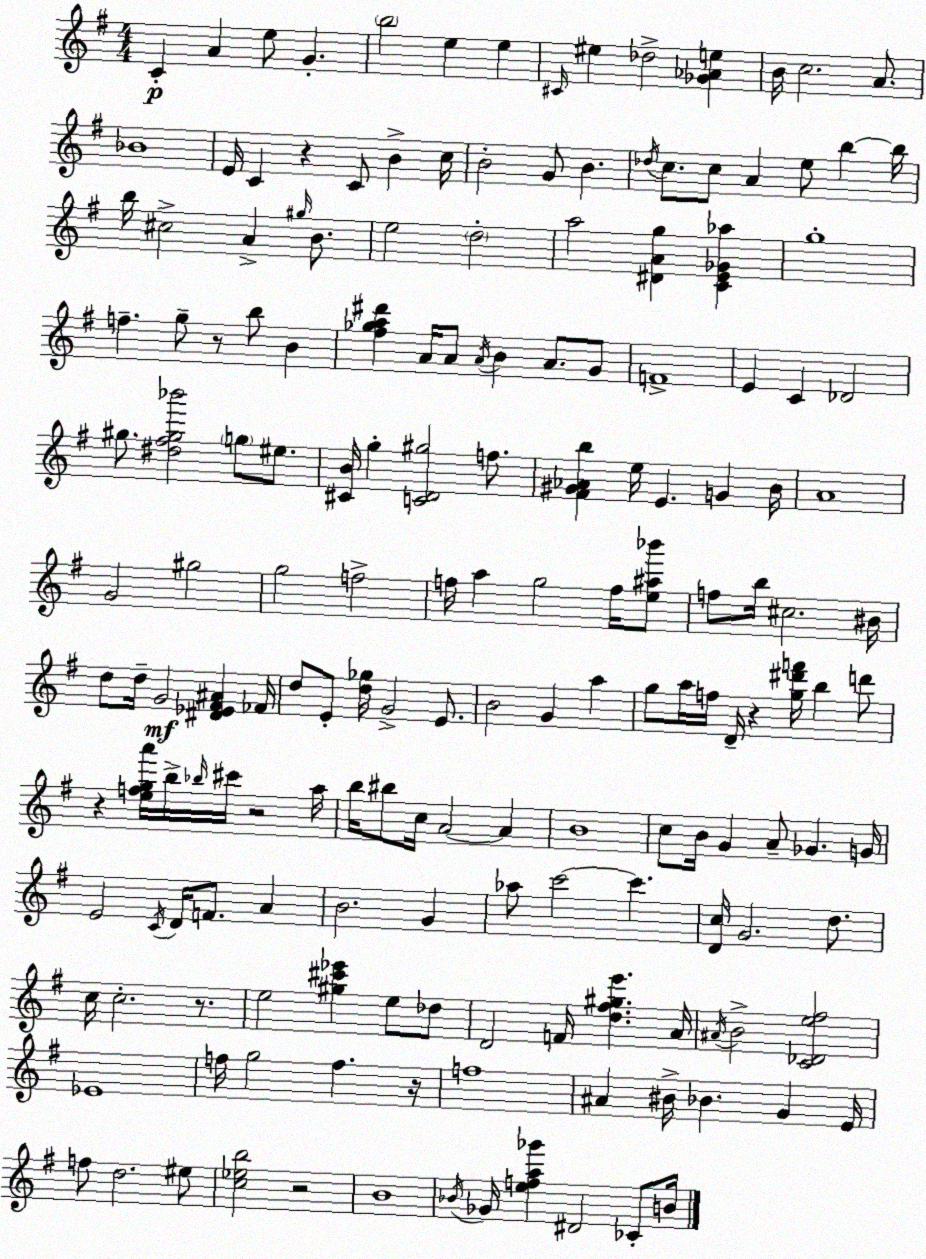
X:1
T:
M:4/4
L:1/8
K:Em
!p!.C2 A2 e .G3 | b4 e2 e2 | {^C/2} ^e2 !accent!_d4 [_G_A=e]2 | B/2 c6 A3/2 |
_B8 | E/2 C2 z2 C !accent!B2 c/2 | .B4 G B3 | {/_d/2} c3/2 c A2 e b2- b/2 |
b/2 !accent!^c4 !accent!A2 {^g/2} B3/2 | e4 .d4 | a4 [^DAg]2 [CE_G_a]2 | .g8 |
!tenuto!=f3 !tenuto!g z b B2 | [f_ga^d']2 A/2 A {/A/2} B2 A3/2 =G | !accent!=F8 | E2 C2 _D4 |
^g3/2 [^df^g_b']4 =g ^e3/2 | [^CB]/2 .g2 [=CD^g]4 =f3/2 | [F^G_Ab]2 e/2 E3 =G2 B/2 | A8 |
G4 ^g4 | g4 !accent!=f4 | =f/2 a2 g4 =f/2 [e^a_b'] | =f b/2 ^c6 ^B/2 |
d !tenuto!d/2 !mf!G4 [^D_EF^A]2 _F/2 | d .E [d_g]/2 !accent!=G4 E3/2 | B4 G2 a2 | g a/2 =f/2 !tenuto!D/2 z2 [g^d'=f']/2 b2 =d' |
z2 [e=fga']/2 !accent!b/2 {_b/2} ^c'/2 z4 a/2 | b/2 ^b c/2 A4- A2 | B8 | c B/2 G2 !tenuto!A _G3 =G/2 |
E4 {/C/2} D/2 =F3/2 A2 | B6 G2 | _a c'4- c'3 | [Dc]/2 G6 d3/2 |
c/2 .c6 z3/2 | e4 [^g^c'_e']2 =e _d | D4 =F/2 [d^f^ge']3 A/2 | {/^A/2} !accent!B4 [C_Def]4 |
_E8 | =f/2 g4 =f3 z/2 | =f8 | ^A2 !accent!^B/2 _B3 G2 E/2 |
=f d6 ^e | [c_eb]4 z4 | B8 | {/_B/2} _G/2 [e=fa_g']2 ^D4 ._C =B/2 |]